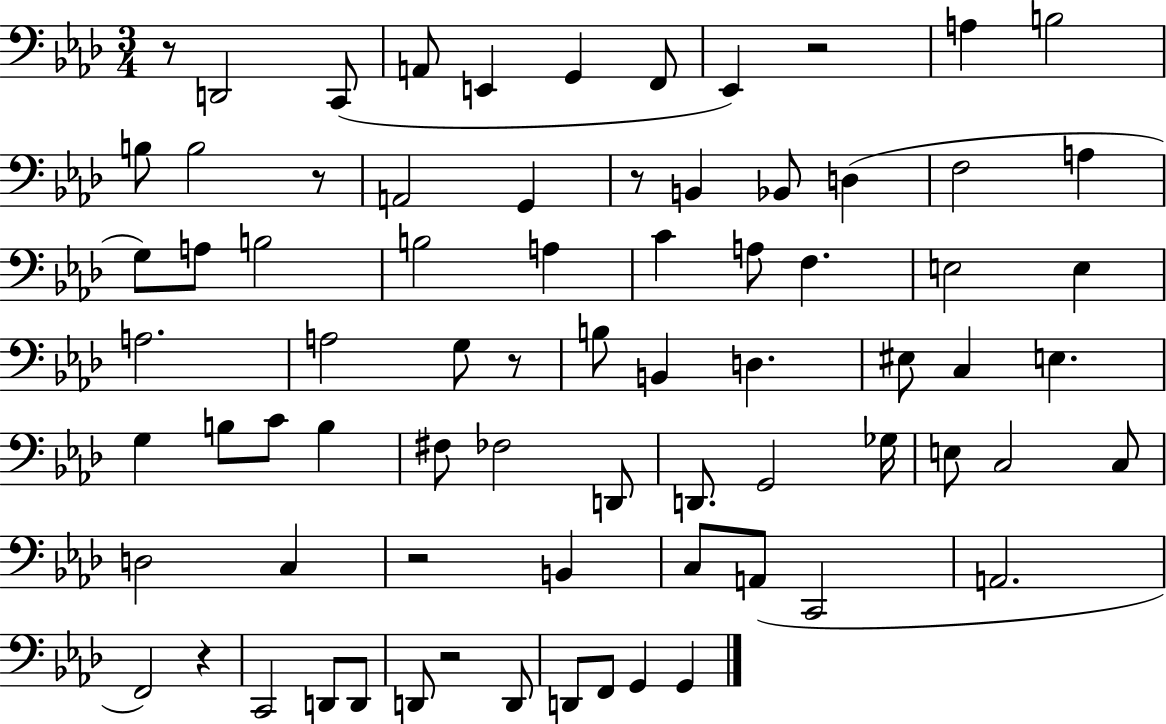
R/e D2/h C2/e A2/e E2/q G2/q F2/e Eb2/q R/h A3/q B3/h B3/e B3/h R/e A2/h G2/q R/e B2/q Bb2/e D3/q F3/h A3/q G3/e A3/e B3/h B3/h A3/q C4/q A3/e F3/q. E3/h E3/q A3/h. A3/h G3/e R/e B3/e B2/q D3/q. E#3/e C3/q E3/q. G3/q B3/e C4/e B3/q F#3/e Fb3/h D2/e D2/e. G2/h Gb3/s E3/e C3/h C3/e D3/h C3/q R/h B2/q C3/e A2/e C2/h A2/h. F2/h R/q C2/h D2/e D2/e D2/e R/h D2/e D2/e F2/e G2/q G2/q